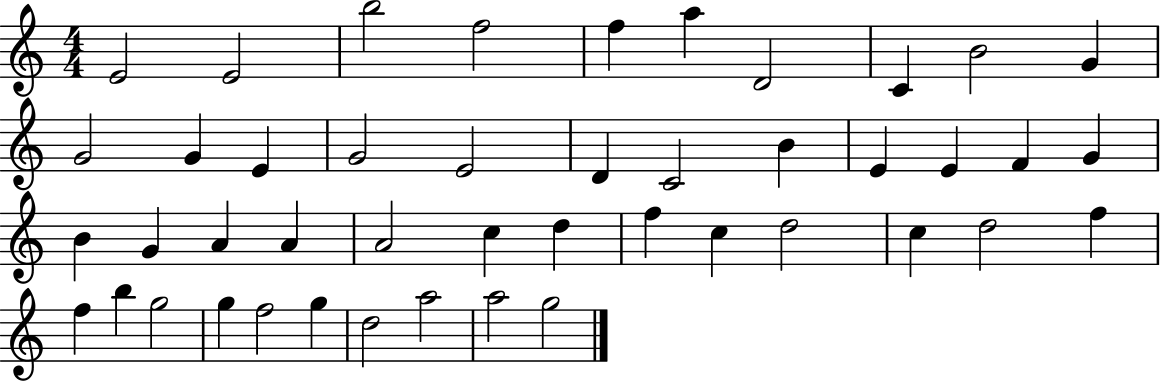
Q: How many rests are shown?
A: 0